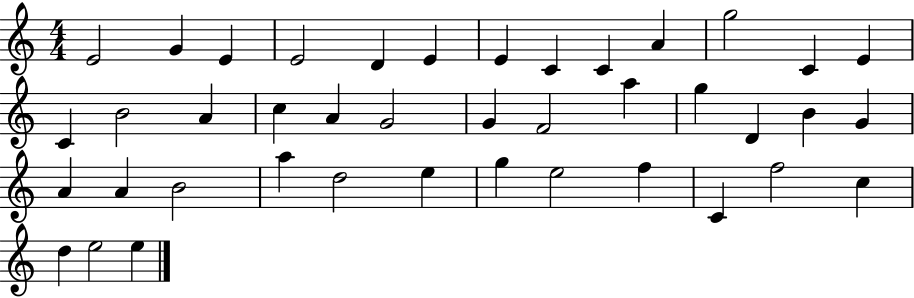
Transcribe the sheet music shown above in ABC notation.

X:1
T:
M:4/4
L:1/8
K:C
E4 G2 E2 | E4 D2 E2 | E2 C2 C2 A2 | g4 C2 E2 |
C2 B4 A2 | c2 A2 G4 | G2 F4 a2 | g2 D2 B2 G2 |
A2 A2 B4 | a2 d4 e2 | g2 e4 f2 | C2 f4 c2 |
d2 e4 e2 |]